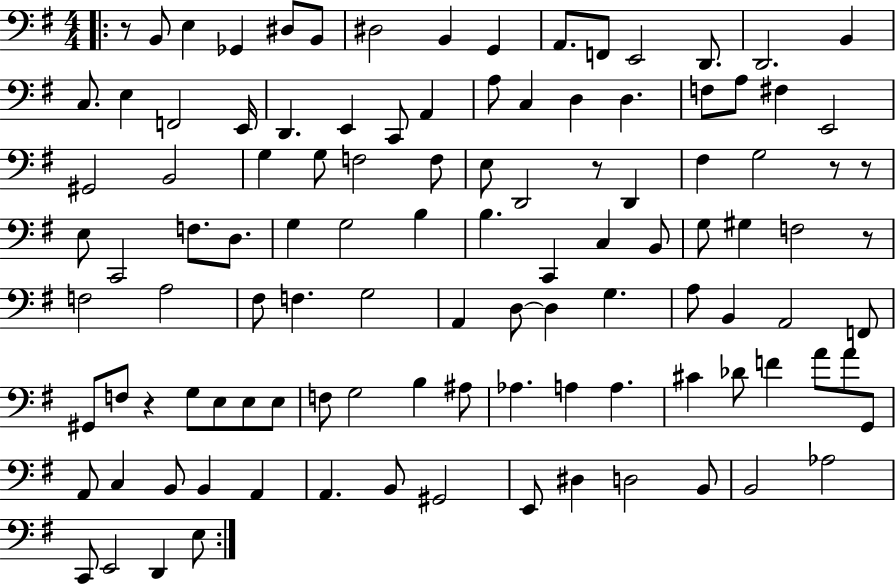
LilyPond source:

{
  \clef bass
  \numericTimeSignature
  \time 4/4
  \key g \major
  \repeat volta 2 { \bar ".|:" r8 b,8 e4 ges,4 dis8 b,8 | dis2 b,4 g,4 | a,8. f,8 e,2 d,8. | d,2. b,4 | \break c8. e4 f,2 e,16 | d,4. e,4 c,8 a,4 | a8 c4 d4 d4. | f8 a8 fis4 e,2 | \break gis,2 b,2 | g4 g8 f2 f8 | e8 d,2 r8 d,4 | fis4 g2 r8 r8 | \break e8 c,2 f8. d8. | g4 g2 b4 | b4. c,4 c4 b,8 | g8 gis4 f2 r8 | \break f2 a2 | fis8 f4. g2 | a,4 d8~ d4 g4. | a8 b,4 a,2 f,8 | \break gis,8 f8 r4 g8 e8 e8 e8 | f8 g2 b4 ais8 | aes4. a4 a4. | cis'4 des'8 f'4 a'8 a'8 g,8 | \break a,8 c4 b,8 b,4 a,4 | a,4. b,8 gis,2 | e,8 dis4 d2 b,8 | b,2 aes2 | \break c,8 e,2 d,4 e8 | }
}